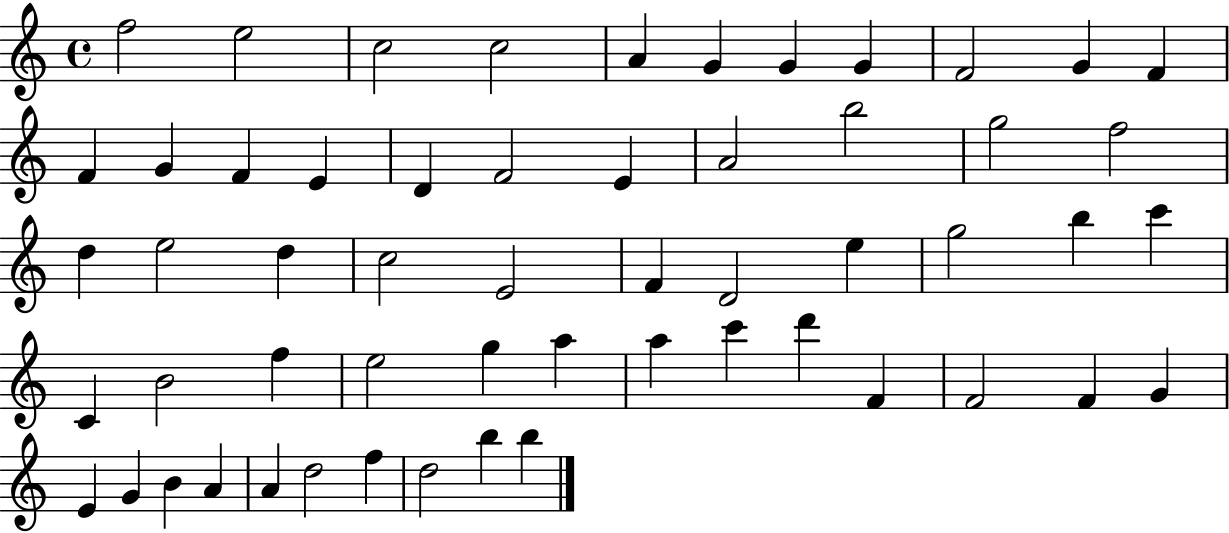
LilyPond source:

{
  \clef treble
  \time 4/4
  \defaultTimeSignature
  \key c \major
  f''2 e''2 | c''2 c''2 | a'4 g'4 g'4 g'4 | f'2 g'4 f'4 | \break f'4 g'4 f'4 e'4 | d'4 f'2 e'4 | a'2 b''2 | g''2 f''2 | \break d''4 e''2 d''4 | c''2 e'2 | f'4 d'2 e''4 | g''2 b''4 c'''4 | \break c'4 b'2 f''4 | e''2 g''4 a''4 | a''4 c'''4 d'''4 f'4 | f'2 f'4 g'4 | \break e'4 g'4 b'4 a'4 | a'4 d''2 f''4 | d''2 b''4 b''4 | \bar "|."
}